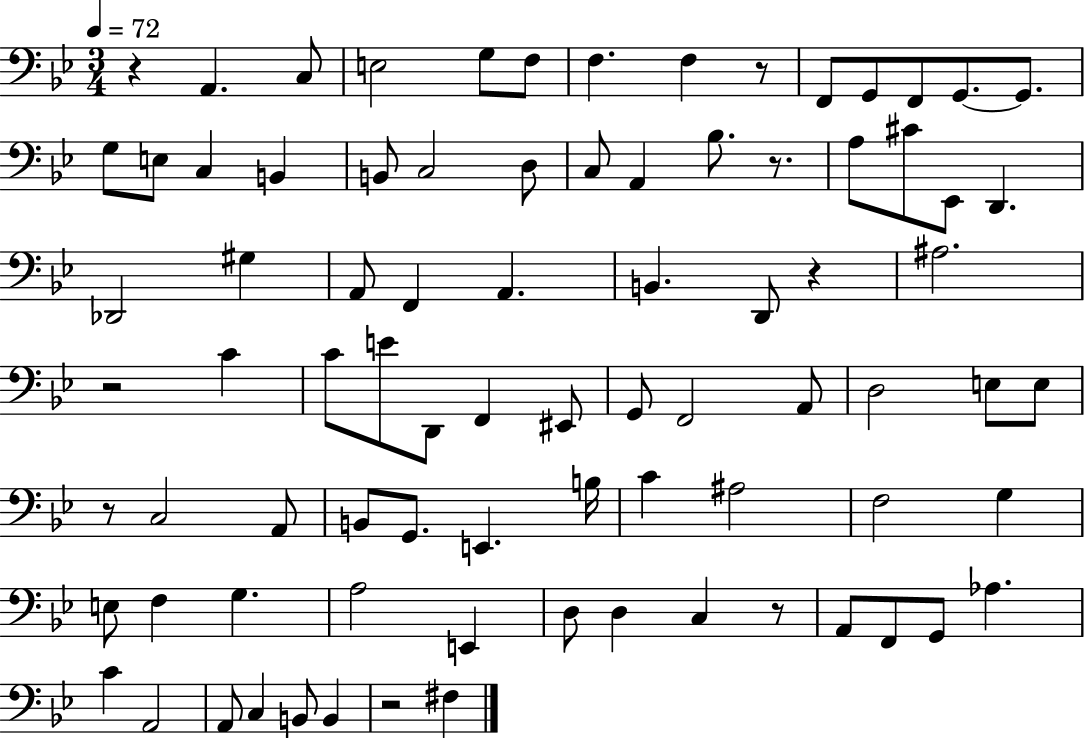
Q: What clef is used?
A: bass